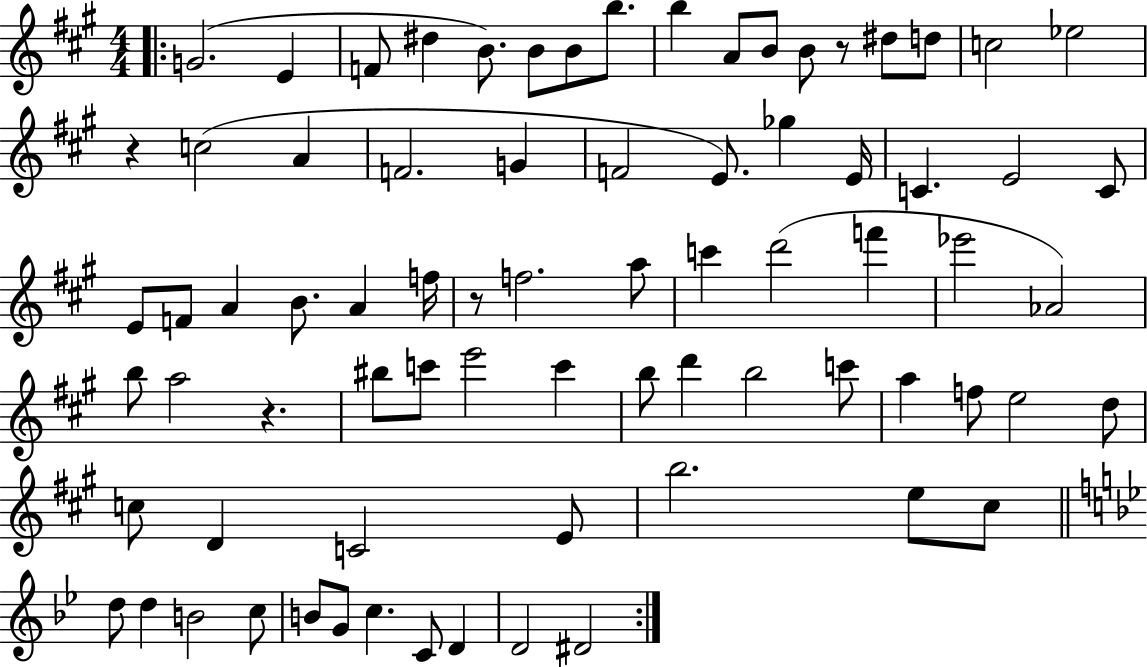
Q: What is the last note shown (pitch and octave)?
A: D#4